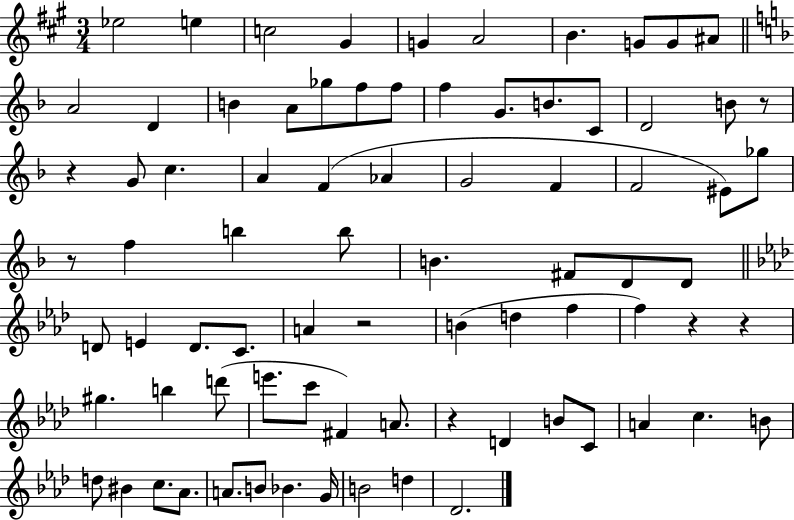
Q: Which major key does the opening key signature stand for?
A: A major